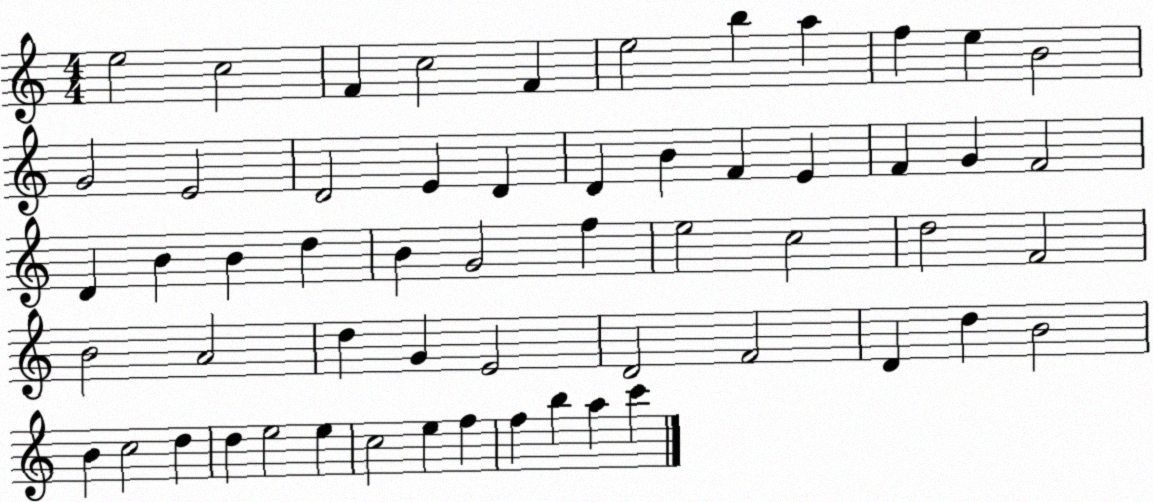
X:1
T:
M:4/4
L:1/8
K:C
e4 c4 | F2 c4 F2 | e4 b2 a2 | f2 e2 B4 |
G4 E4 | D4 E2 D2 | D2 B2 F2 E2 | F2 G2 F4 |
D2 B2 B2 d2 | B2 G4 f2 | e4 c4 | d4 F4 |
B4 A4 | d2 G2 E4 | D4 F4 | D2 d2 B4 |
B2 c4 d2 | d2 e4 e2 | c4 e2 f2 | f2 b2 a2 c'2 |]